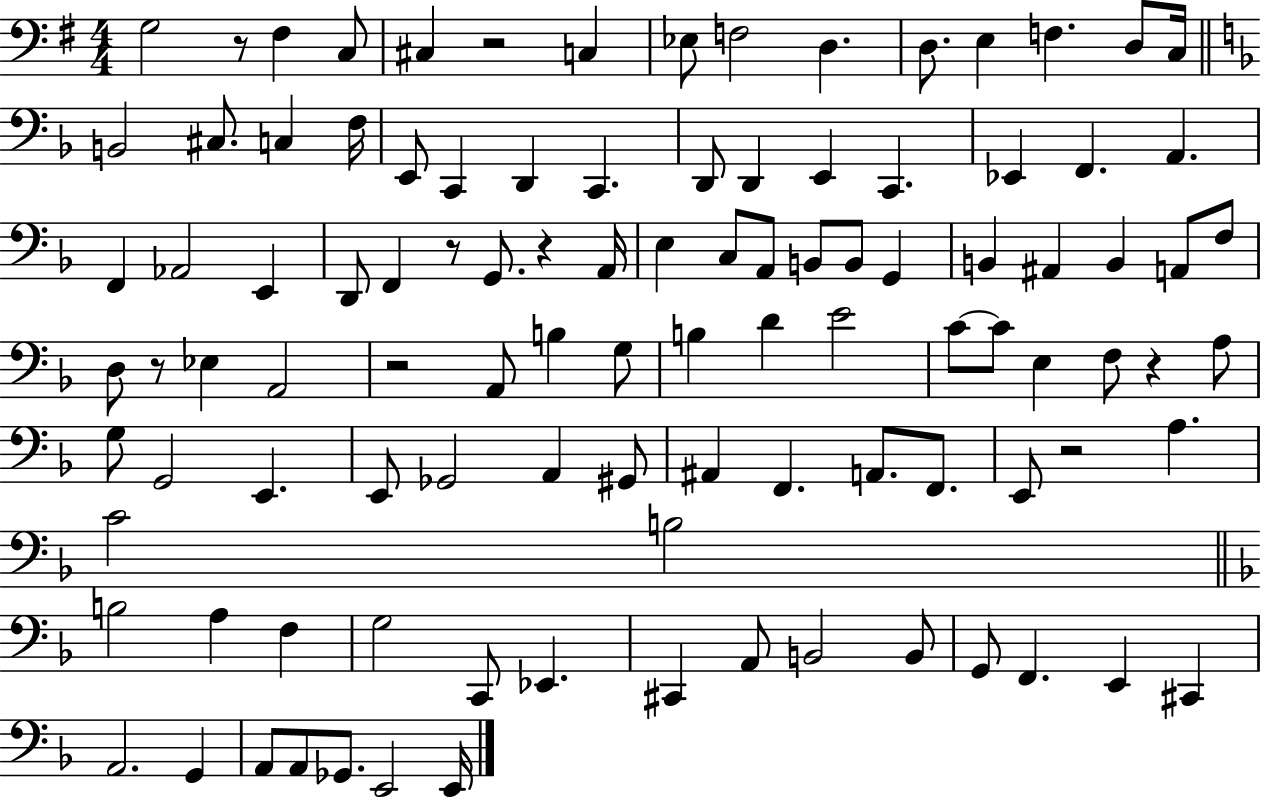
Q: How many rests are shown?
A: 8